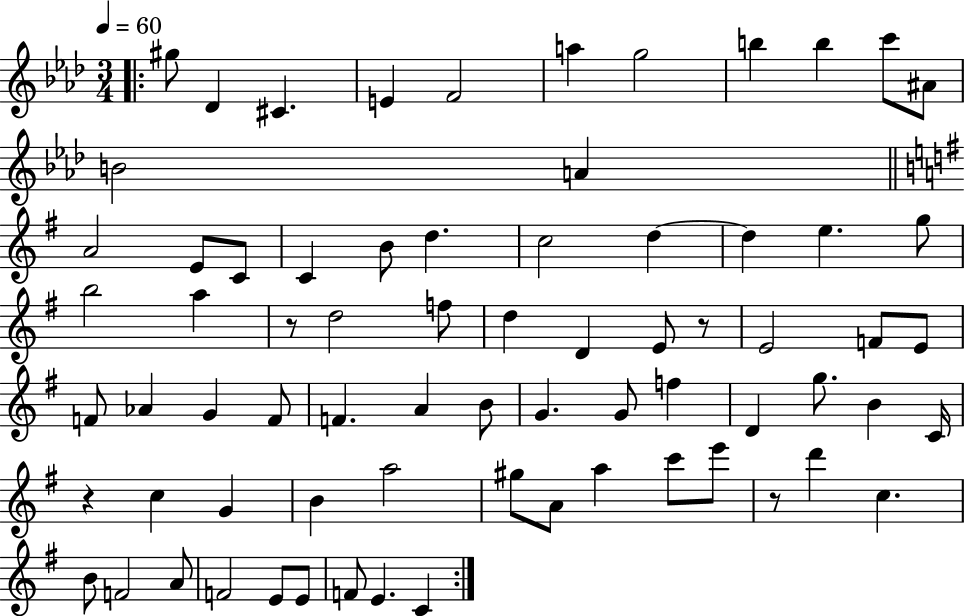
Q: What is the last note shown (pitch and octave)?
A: C4